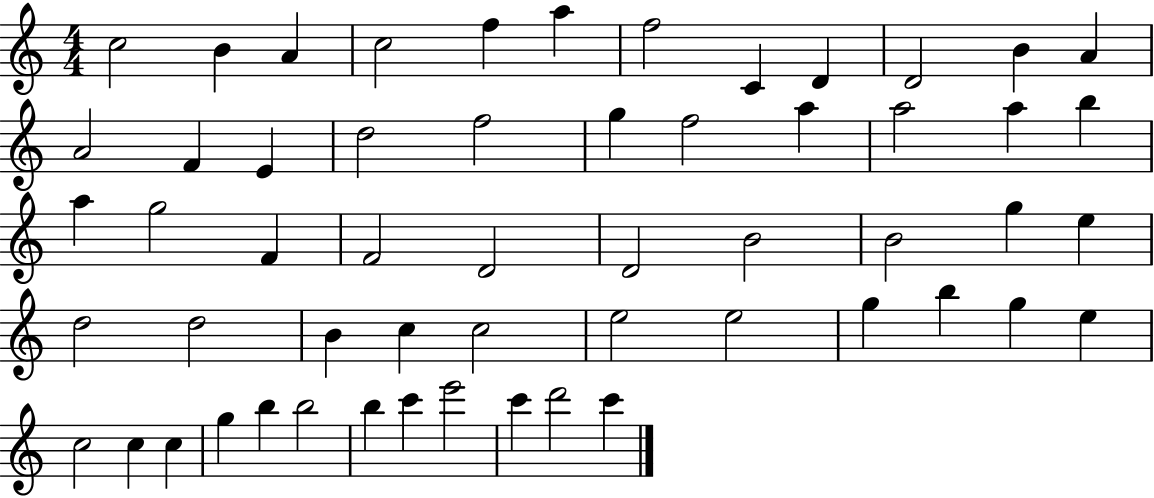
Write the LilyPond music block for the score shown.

{
  \clef treble
  \numericTimeSignature
  \time 4/4
  \key c \major
  c''2 b'4 a'4 | c''2 f''4 a''4 | f''2 c'4 d'4 | d'2 b'4 a'4 | \break a'2 f'4 e'4 | d''2 f''2 | g''4 f''2 a''4 | a''2 a''4 b''4 | \break a''4 g''2 f'4 | f'2 d'2 | d'2 b'2 | b'2 g''4 e''4 | \break d''2 d''2 | b'4 c''4 c''2 | e''2 e''2 | g''4 b''4 g''4 e''4 | \break c''2 c''4 c''4 | g''4 b''4 b''2 | b''4 c'''4 e'''2 | c'''4 d'''2 c'''4 | \break \bar "|."
}